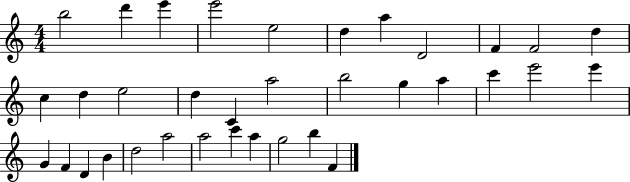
B5/h D6/q E6/q E6/h E5/h D5/q A5/q D4/h F4/q F4/h D5/q C5/q D5/q E5/h D5/q C4/q A5/h B5/h G5/q A5/q C6/q E6/h E6/q G4/q F4/q D4/q B4/q D5/h A5/h A5/h C6/q A5/q G5/h B5/q F4/q